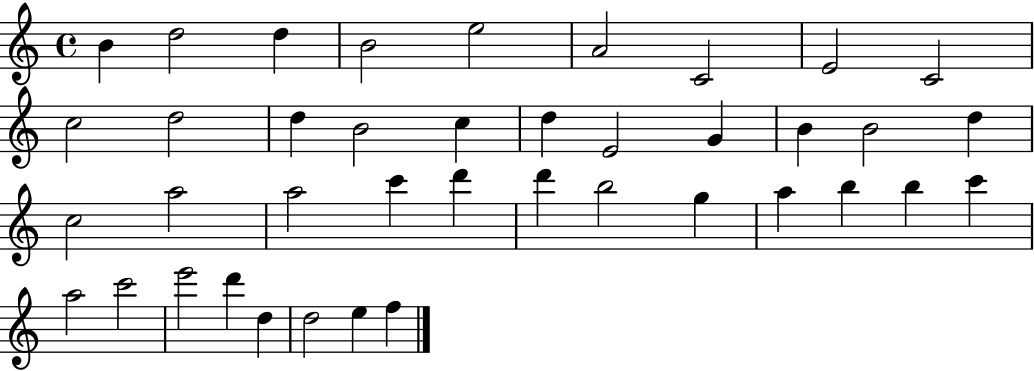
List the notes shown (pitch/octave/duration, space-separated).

B4/q D5/h D5/q B4/h E5/h A4/h C4/h E4/h C4/h C5/h D5/h D5/q B4/h C5/q D5/q E4/h G4/q B4/q B4/h D5/q C5/h A5/h A5/h C6/q D6/q D6/q B5/h G5/q A5/q B5/q B5/q C6/q A5/h C6/h E6/h D6/q D5/q D5/h E5/q F5/q